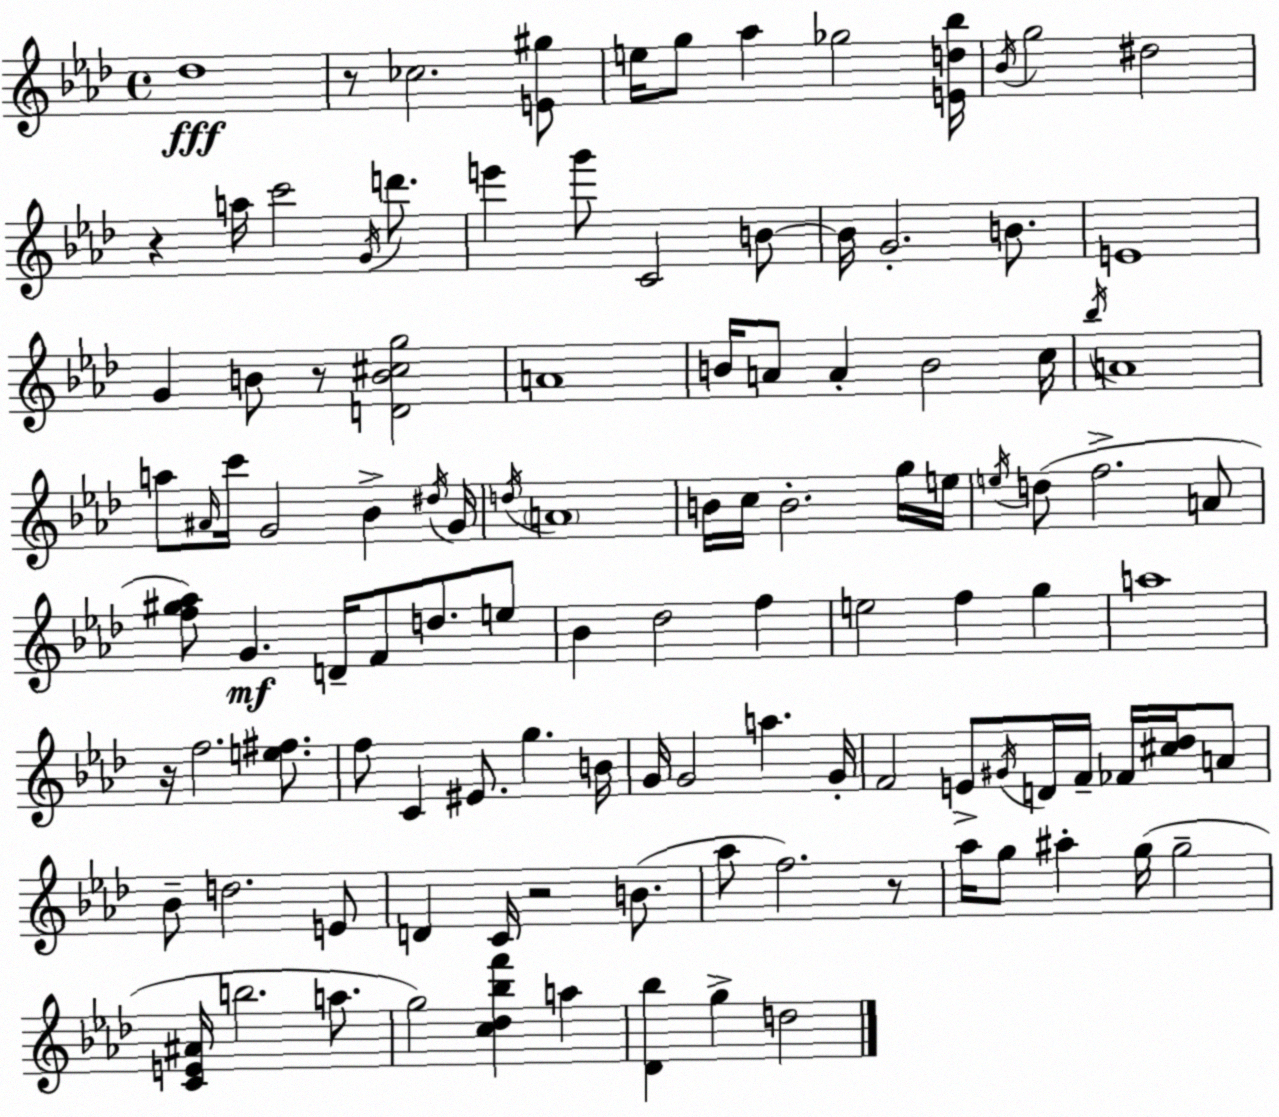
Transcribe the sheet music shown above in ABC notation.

X:1
T:
M:C
L:1/8
K:Ab
!fff!d8 | z _c6 [=E^g] | =e/2 g a2 _g4 [=E=db]/2 | {/B/2} g4 ^d4 |
z2 =a/2 c'4 {/G/2} =d'3/2 | =e'2 g' C4 =B- | =B/2 .G6 =B3/2 | =E8 |
G2 =B z [=D=B^cg]4 | =A8 | =B/2 =A .=A2 =B4 c/2 | {/b/2} =A8 |
=a {^A/2} c'/2 G4 !accent!B2 {/^d/2} G/2 | {/=d/2} =A8 | =B/2 c/2 .=B6 g/2 =e/2 | {/=e/2} (=d !accent!f6 =A |
[f^ga]) !mf!=G3 !tenuto!=D/2 F =d3/2 =e | B2 d4 f2 | =e4 f2 g2 | =a8 |
z/2 f6 [=e^f]3/2 | f C2 ^E3/2 g3 =B/2 | G/2 G4 =a3 .G/2 | F4 !accent!=E {/^G/2} =D/2 !tenuto!F/2 _F/2 [^c_d]/2 =A |
!tenuto!B =d6 =E | =D2 C/2 z4 (=B3/2 | a f6) z | a/2 g .^a2 (g/2 !tenuto!g4 |
[C=E^A]/2 =b6 =a3/2 | g4) [cdbf']2 =a2 | [Db]2 !accent!g2 =d4 |]